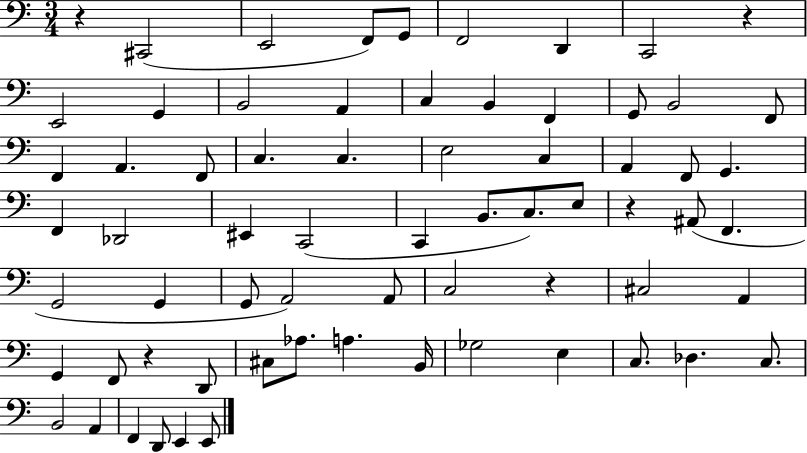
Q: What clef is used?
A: bass